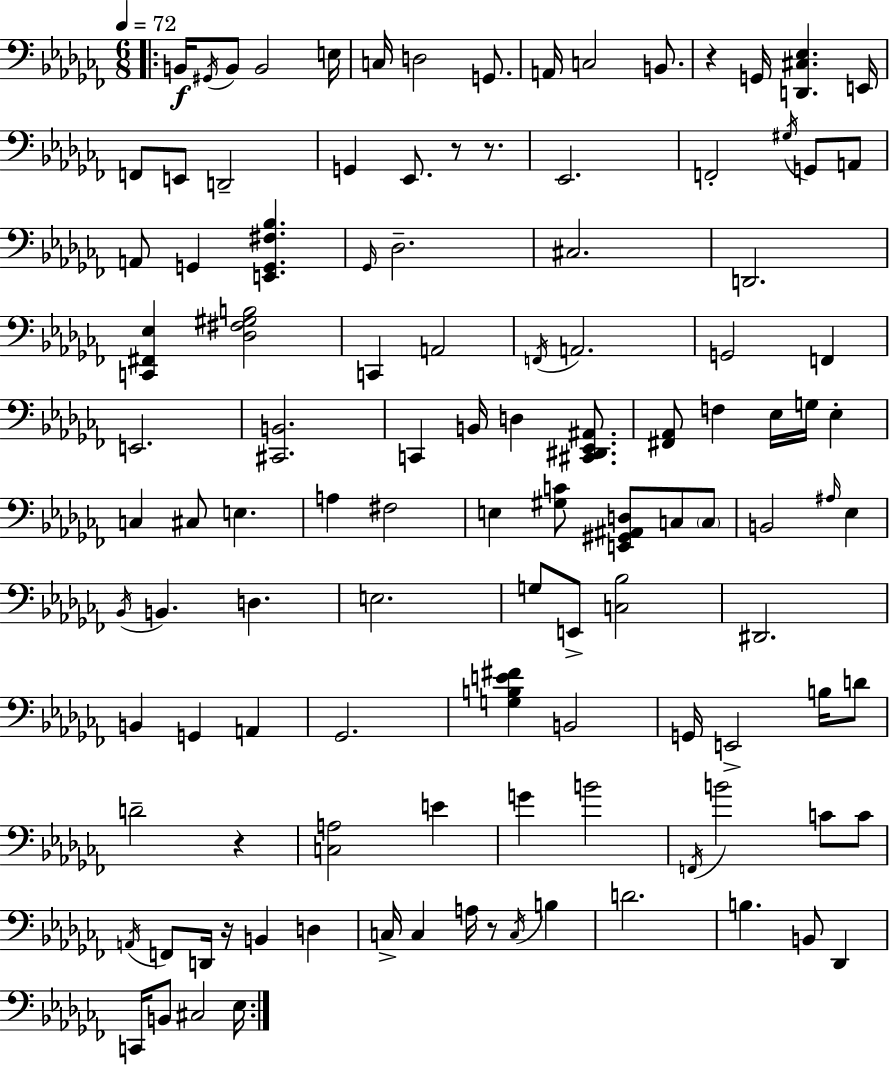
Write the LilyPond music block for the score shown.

{
  \clef bass
  \numericTimeSignature
  \time 6/8
  \key aes \minor
  \tempo 4 = 72
  \repeat volta 2 { \bar ".|:" b,16\f \acciaccatura { gis,16 } b,8 b,2 e16 | c16 d2 g,8. | a,16 c2 b,8. | r4 g,16 <d, cis ees>4. e,16 | \break f,8 e,8 d,2-- | g,4 ees,8. r8 r8. | ees,2. | f,2-. \acciaccatura { gis16 } g,8 a,8 | \break a,8 g,4 <e, g, fis bes>4. | \grace { ges,16 } des2.-- | cis2. | d,2. | \break <c, fis, ees>4 <des fis gis b>2 | c,4 a,2 | \acciaccatura { f,16 } a,2. | g,2 f,4 | \break e,2. | <cis, b,>2. | c,4 b,16 d4 <cis, dis, ees, ais,>8. | <fis, aes,>8 f4 ees16 g16 ees4-. | \break c4 cis8 e4. | a4 fis2 | e4 <gis c'>8 <e, gis, ais, d>8 c8 \parenthesize c8 | b,2 \grace { ais16 } ees4 | \break \acciaccatura { bes,16 } b,4. d4. | e2. | g8 e,8-> <c bes>2 | dis,2. | \break b,4 g,4 a,4 | ges,2. | <g b e' fis'>4 b,2 | g,16 e,2-> b16 d'8 | \break d'2-- r4 | <c a>2 e'4 | g'4 b'2 | \acciaccatura { f,16 } b'2 c'8 c'8 | \break \acciaccatura { a,16 } f,8 d,16 r16 b,4 d4 | c16-> c4 a16 r8 \acciaccatura { c16 } b4 | d'2. | b4. b,8 des,4 | \break c,16 b,8 cis2 ees16 | }
}